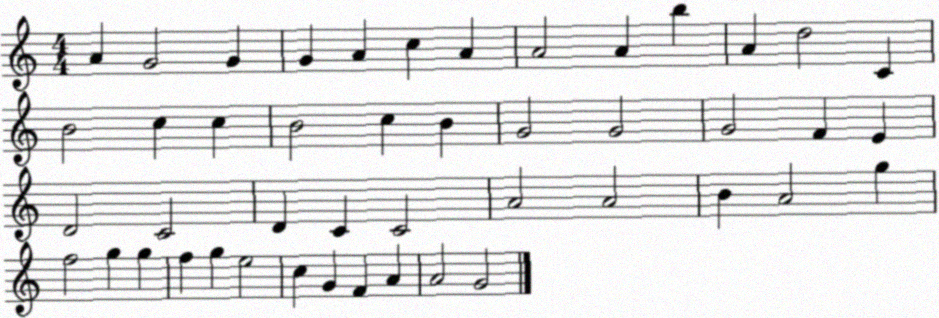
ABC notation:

X:1
T:
M:4/4
L:1/8
K:C
A2 G4 G2 | G2 A2 c2 A2 | A4 A2 b2 | A2 d4 C2 |
B4 c2 c2 | B4 c2 B2 | G4 G4 | G4 F2 E2 |
D4 C4 | D2 C2 C4 | A4 A4 | B2 A4 g2 |
f4 g2 g2 | f2 g2 e4 | c2 G2 F2 A2 | A4 G4 |]